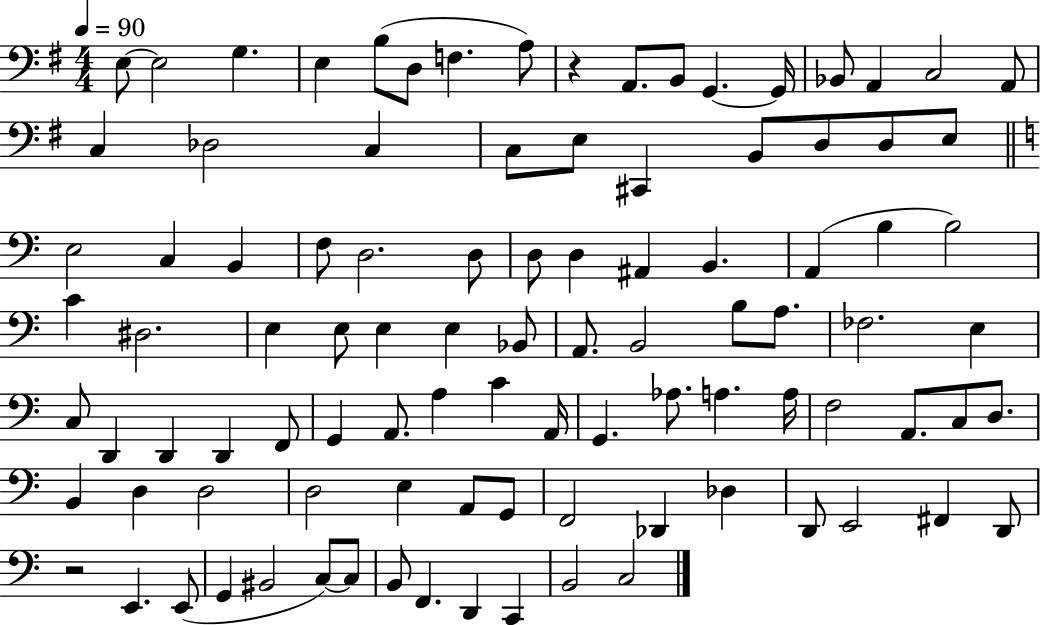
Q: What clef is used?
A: bass